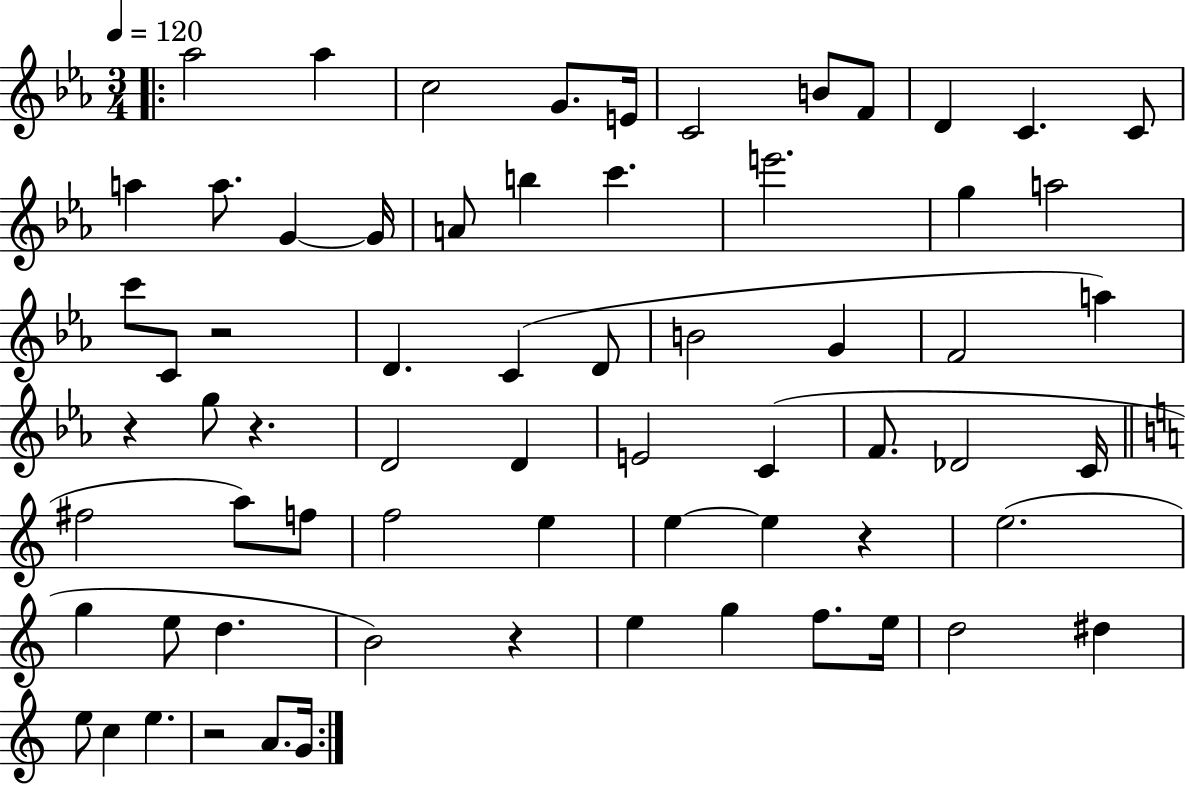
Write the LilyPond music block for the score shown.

{
  \clef treble
  \numericTimeSignature
  \time 3/4
  \key ees \major
  \tempo 4 = 120
  \repeat volta 2 { \bar ".|:" aes''2 aes''4 | c''2 g'8. e'16 | c'2 b'8 f'8 | d'4 c'4. c'8 | \break a''4 a''8. g'4~ g'16 | a'8 b''4 c'''4. | e'''2. | g''4 a''2 | \break c'''8 c'8 r2 | d'4. c'4( d'8 | b'2 g'4 | f'2 a''4) | \break r4 g''8 r4. | d'2 d'4 | e'2 c'4( | f'8. des'2 c'16 | \break \bar "||" \break \key c \major fis''2 a''8) f''8 | f''2 e''4 | e''4~ e''4 r4 | e''2.( | \break g''4 e''8 d''4. | b'2) r4 | e''4 g''4 f''8. e''16 | d''2 dis''4 | \break e''8 c''4 e''4. | r2 a'8. g'16 | }
}